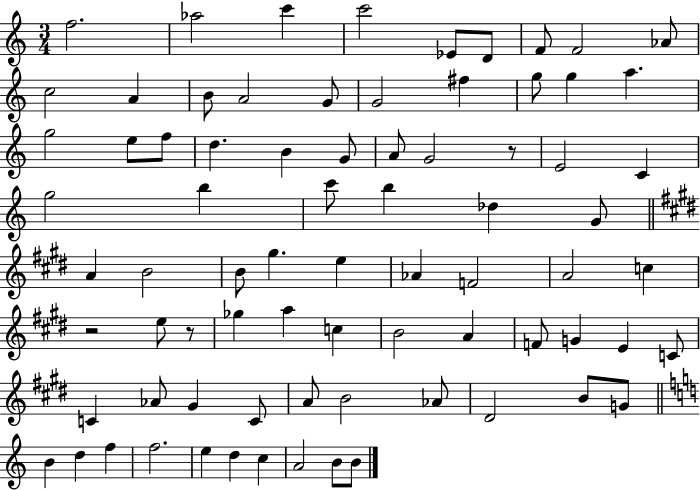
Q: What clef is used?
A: treble